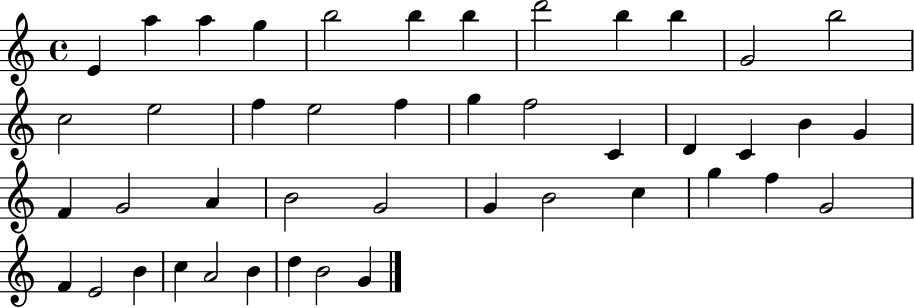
E4/q A5/q A5/q G5/q B5/h B5/q B5/q D6/h B5/q B5/q G4/h B5/h C5/h E5/h F5/q E5/h F5/q G5/q F5/h C4/q D4/q C4/q B4/q G4/q F4/q G4/h A4/q B4/h G4/h G4/q B4/h C5/q G5/q F5/q G4/h F4/q E4/h B4/q C5/q A4/h B4/q D5/q B4/h G4/q